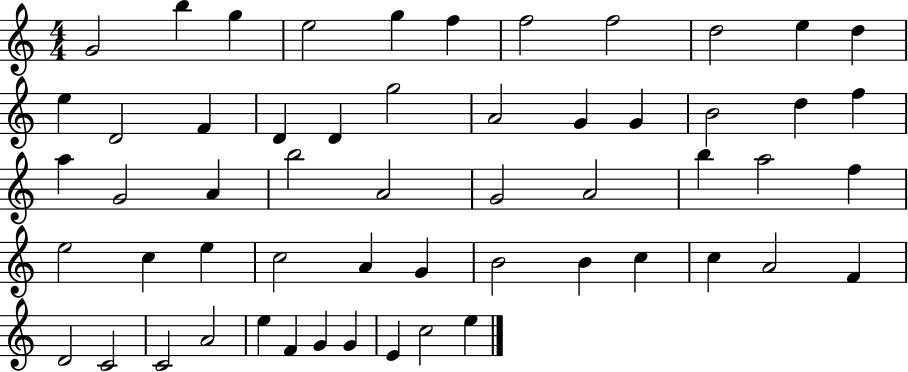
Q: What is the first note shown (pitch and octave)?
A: G4